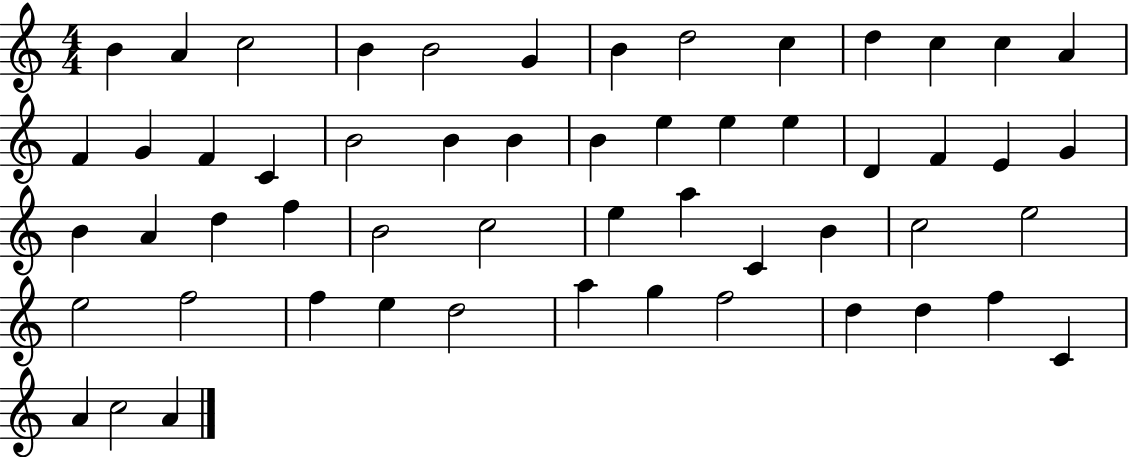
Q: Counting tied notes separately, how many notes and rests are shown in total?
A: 55